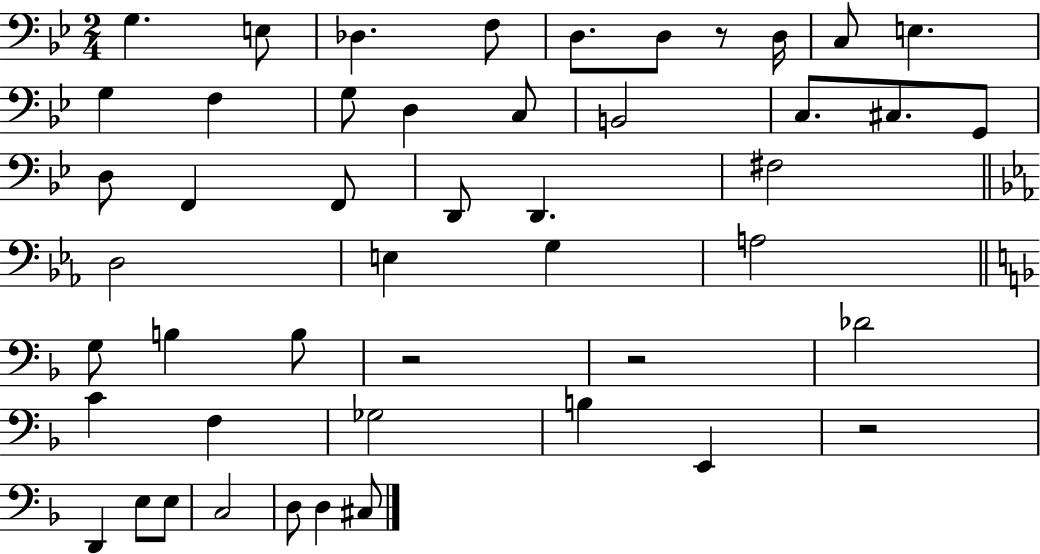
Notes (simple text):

G3/q. E3/e Db3/q. F3/e D3/e. D3/e R/e D3/s C3/e E3/q. G3/q F3/q G3/e D3/q C3/e B2/h C3/e. C#3/e. G2/e D3/e F2/q F2/e D2/e D2/q. F#3/h D3/h E3/q G3/q A3/h G3/e B3/q B3/e R/h R/h Db4/h C4/q F3/q Gb3/h B3/q E2/q R/h D2/q E3/e E3/e C3/h D3/e D3/q C#3/e